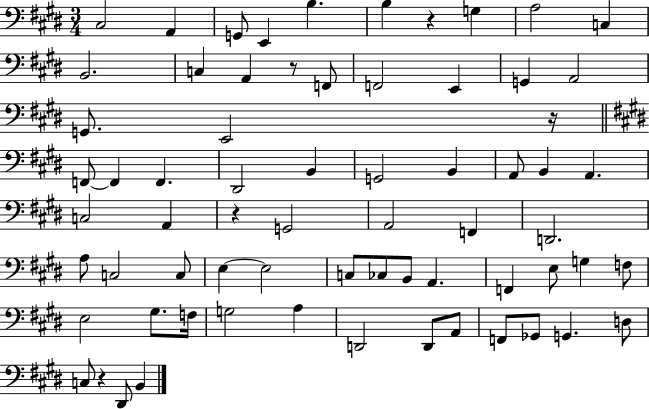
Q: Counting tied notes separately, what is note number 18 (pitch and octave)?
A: G2